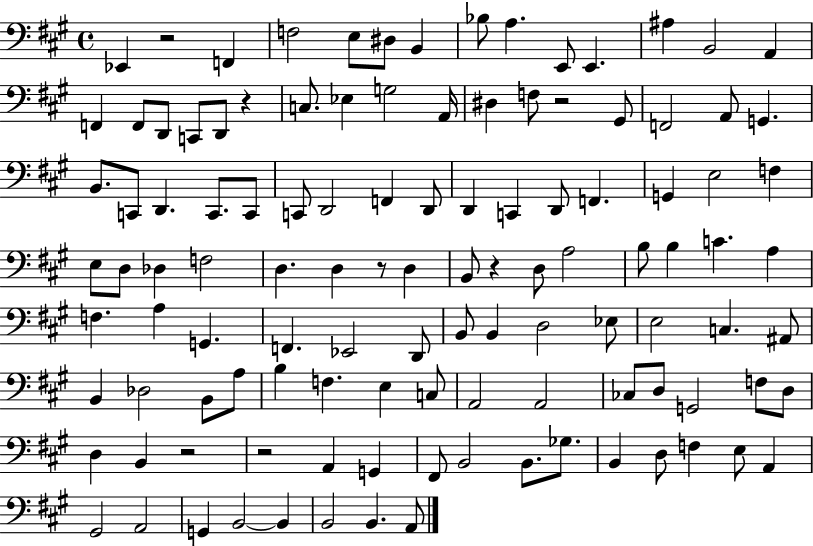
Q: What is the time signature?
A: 4/4